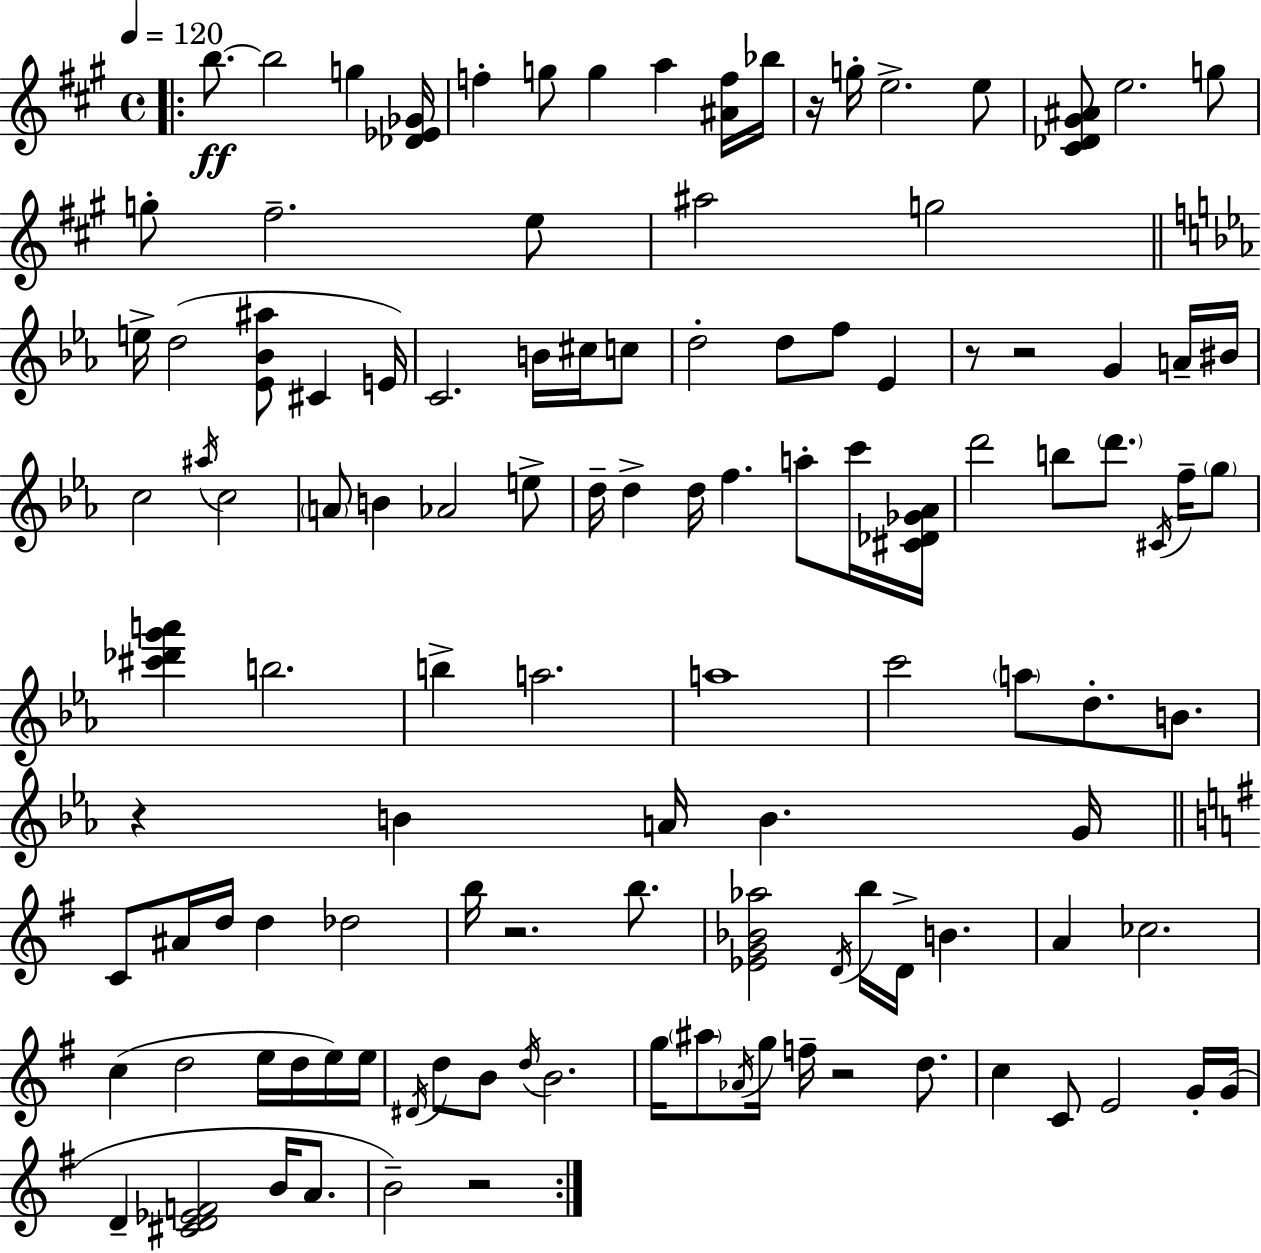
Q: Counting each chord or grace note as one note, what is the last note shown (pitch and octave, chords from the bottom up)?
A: B4